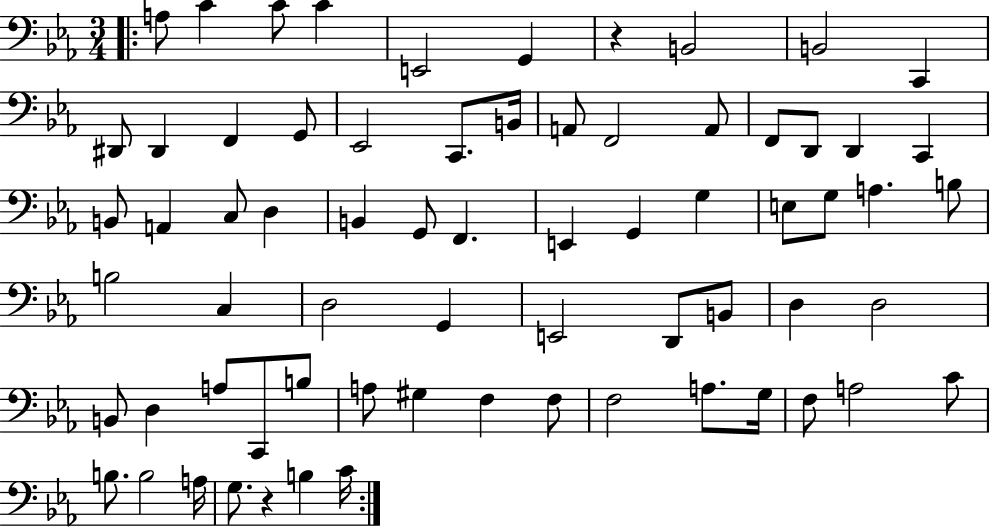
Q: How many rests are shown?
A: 2